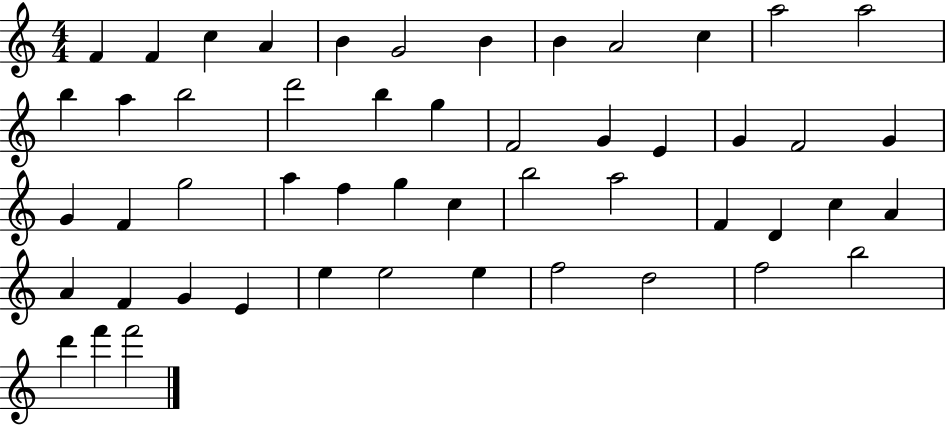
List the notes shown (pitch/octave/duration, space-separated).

F4/q F4/q C5/q A4/q B4/q G4/h B4/q B4/q A4/h C5/q A5/h A5/h B5/q A5/q B5/h D6/h B5/q G5/q F4/h G4/q E4/q G4/q F4/h G4/q G4/q F4/q G5/h A5/q F5/q G5/q C5/q B5/h A5/h F4/q D4/q C5/q A4/q A4/q F4/q G4/q E4/q E5/q E5/h E5/q F5/h D5/h F5/h B5/h D6/q F6/q F6/h